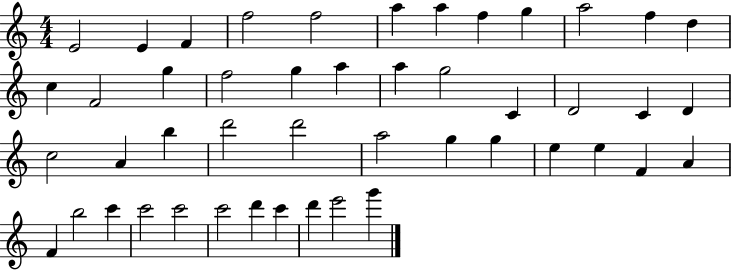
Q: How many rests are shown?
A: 0